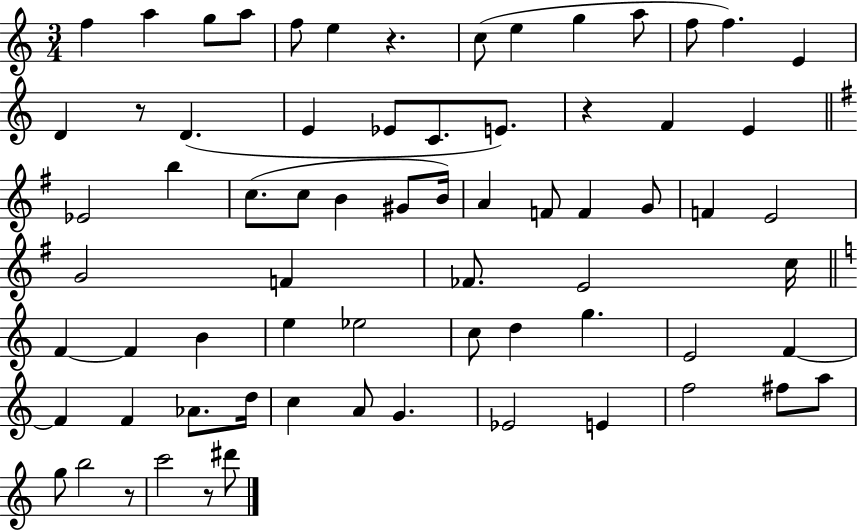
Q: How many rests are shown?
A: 5